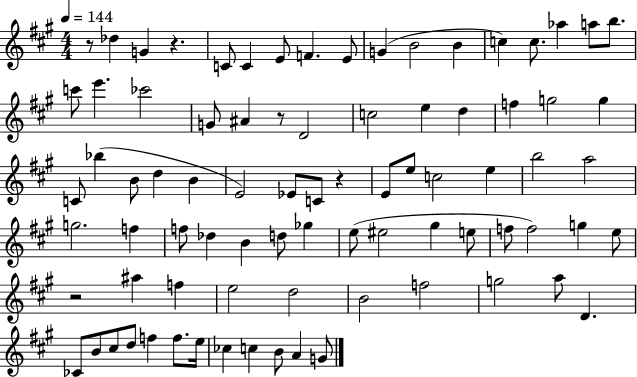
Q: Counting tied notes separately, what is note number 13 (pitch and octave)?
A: Ab5